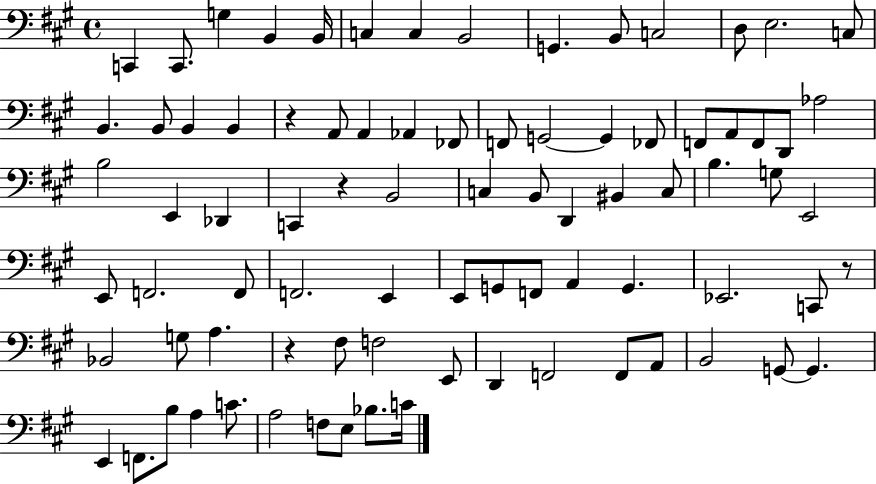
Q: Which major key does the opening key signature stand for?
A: A major